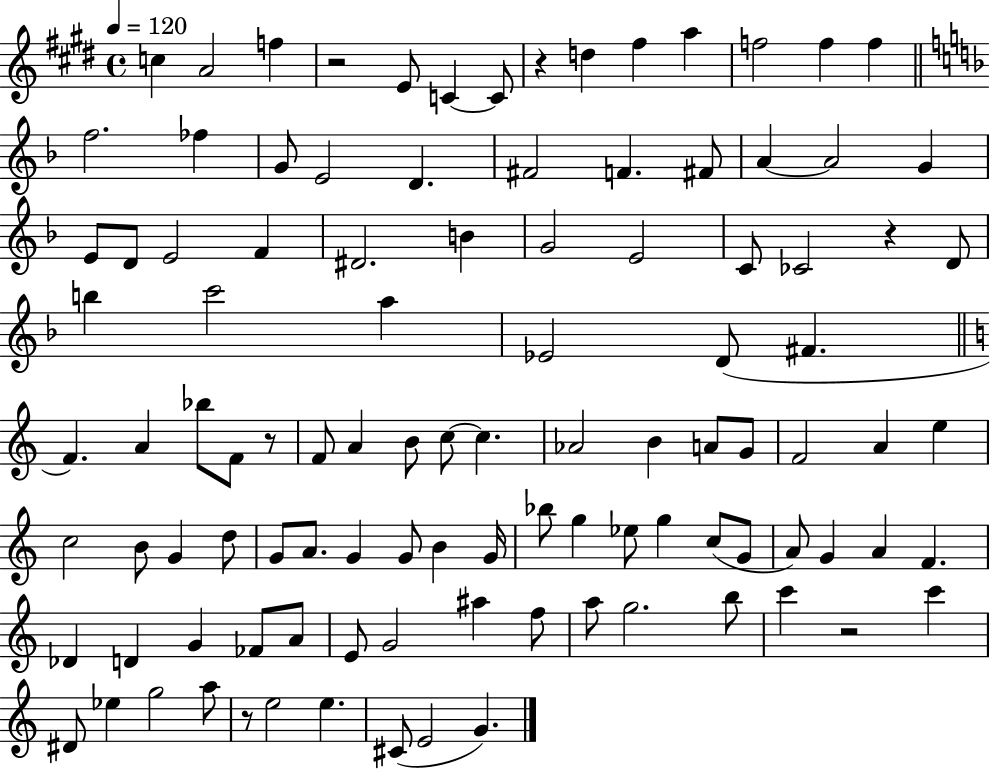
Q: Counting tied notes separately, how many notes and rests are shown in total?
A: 105